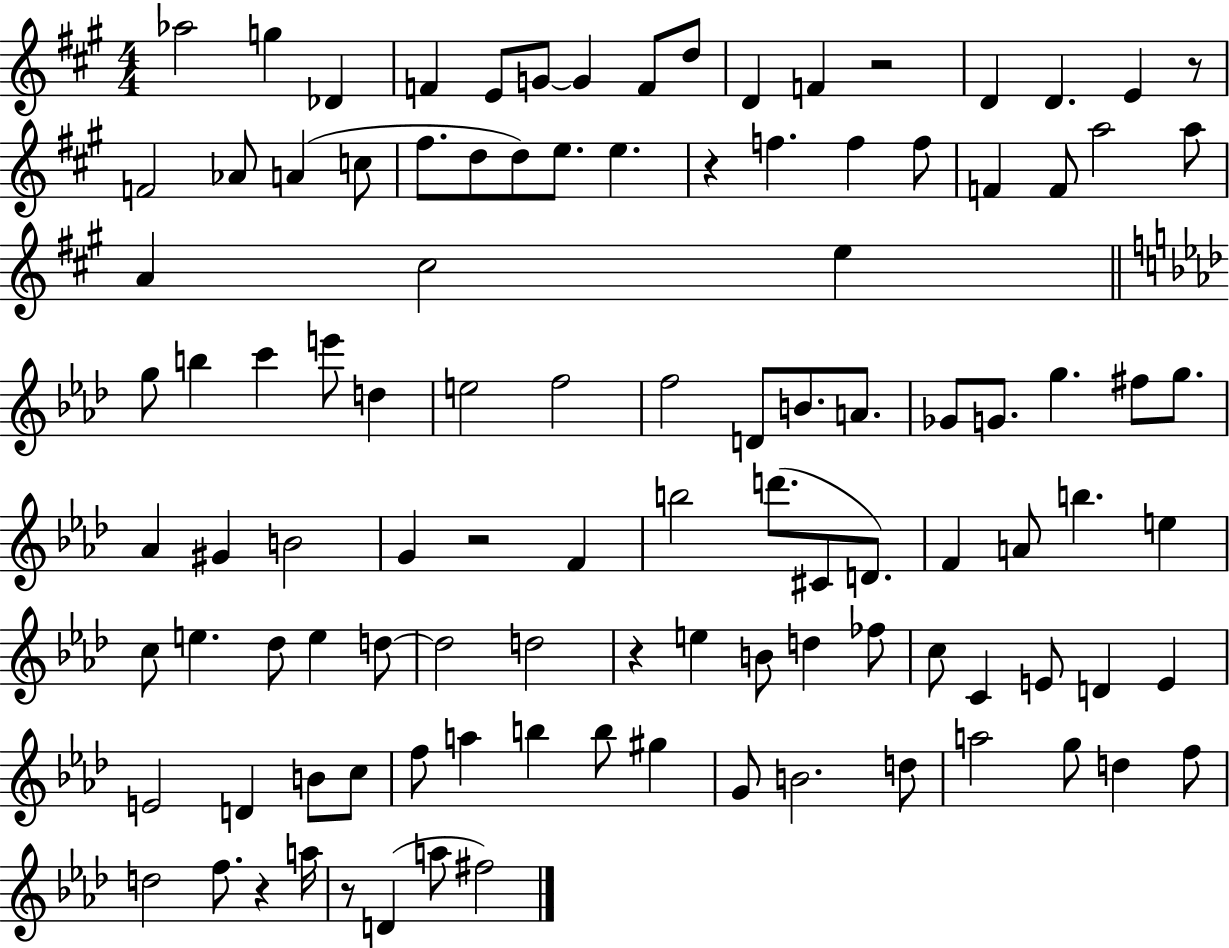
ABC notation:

X:1
T:
M:4/4
L:1/8
K:A
_a4 =g2 _D2 | =F2 E =G- =G2 =F d | D2 =F2 z4 | D2 D3 E2 z |
=F4 _A (=A2 =c | f3/2 d d) e3/2 e3 | z2 =f3 =f2 =f | =F2 =F a4 a |
A2 c4 e2 ||
K:Ab
g =b2 c'2 =e' =d2 | =e4 f4 | f4 =D =B3/2 =A3/2 | _G =G3/2 =g3 ^f =g3/2 |
A2 ^G2 =B4 | G2 z4 F2 | =b4 (=d'3/2 ^C =D3/2) | F2 =A =b3 =e2 |
c =e3 d =e2 =d- | =d4 =d4 | z2 =e2 =B =d2 _f | c C2 =E =D2 =E2 |
=E4 =D2 =B c | f =a2 =b2 =b ^g2 | G =B6 =d | =a4 g =d2 f |
=d4 f3/2 z2 =a/2 | z (=D2 =a ^f4) |]